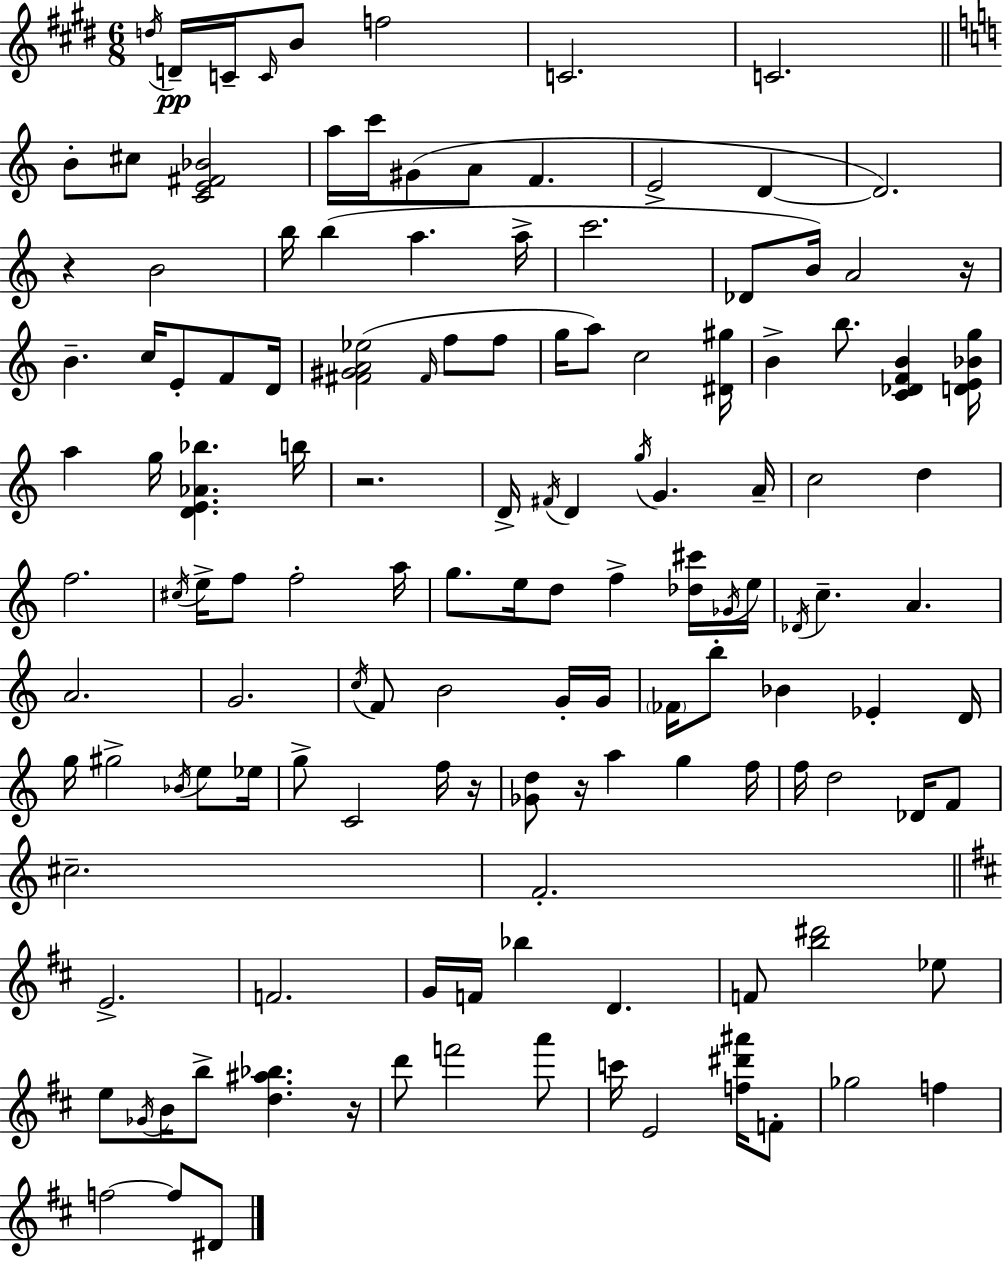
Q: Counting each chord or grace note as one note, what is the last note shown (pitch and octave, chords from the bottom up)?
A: D#4